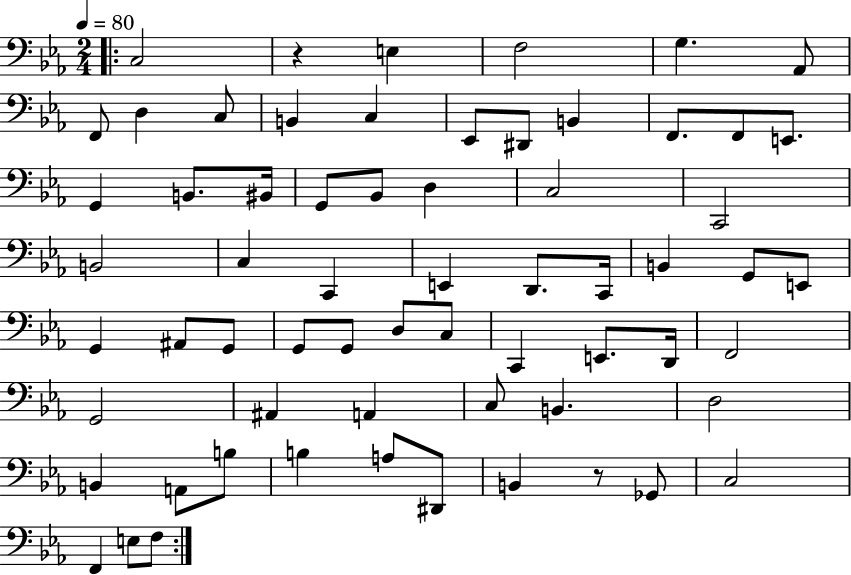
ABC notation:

X:1
T:
M:2/4
L:1/8
Q:1/4=80
K:Eb clef=bass
|: C,4 | z2 =E,2 | F,4 | G,3 A,, |
F,, D,2 C, | =B,,2 C,2 | E,, ^D,, =B,,2 | F,,3/2 F,, =E,,3/2 |
G,,2 =B,,3/2 ^B,,/2 | G,, B,, D,2 | C,4 | C,,4 |
=B,,4 | C,2 C,,2 | =E,,2 D,,3/2 C,,/2 | =B,,2 G,, =E,, |
G,,2 ^A,, G,, | G,, G,, D, C, | C,,2 =E,,3/2 D,,/2 | F,,4 |
G,,4 | ^A,,2 =A,,2 | C, =B,,3 | D,4 |
=B,,2 =A,, =B, | =B,2 =A, ^D,, | =B,,2 z _G,, | C,4 |
F,,2 =E, F, :|